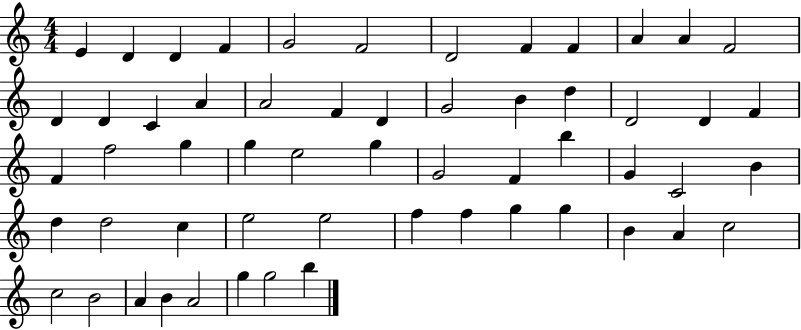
{
  \clef treble
  \numericTimeSignature
  \time 4/4
  \key c \major
  e'4 d'4 d'4 f'4 | g'2 f'2 | d'2 f'4 f'4 | a'4 a'4 f'2 | \break d'4 d'4 c'4 a'4 | a'2 f'4 d'4 | g'2 b'4 d''4 | d'2 d'4 f'4 | \break f'4 f''2 g''4 | g''4 e''2 g''4 | g'2 f'4 b''4 | g'4 c'2 b'4 | \break d''4 d''2 c''4 | e''2 e''2 | f''4 f''4 g''4 g''4 | b'4 a'4 c''2 | \break c''2 b'2 | a'4 b'4 a'2 | g''4 g''2 b''4 | \bar "|."
}